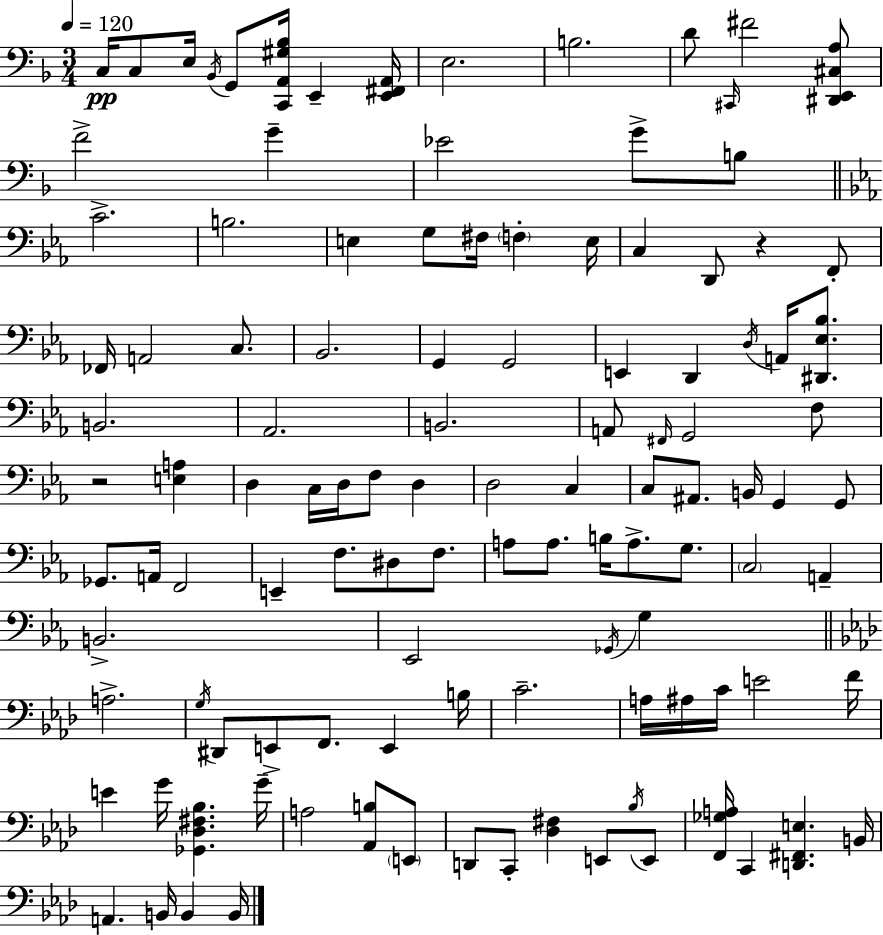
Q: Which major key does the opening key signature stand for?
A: F major